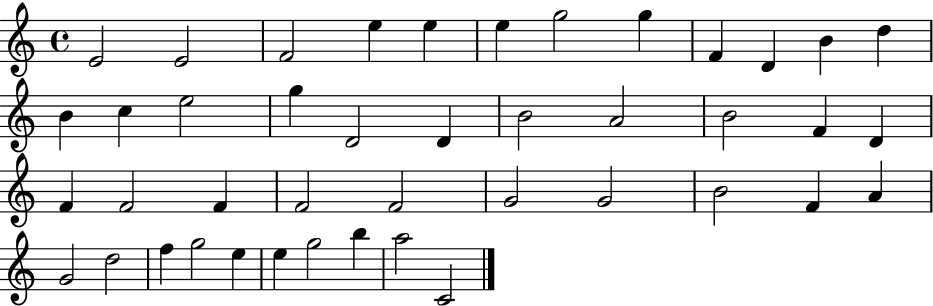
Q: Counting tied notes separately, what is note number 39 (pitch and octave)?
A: E5